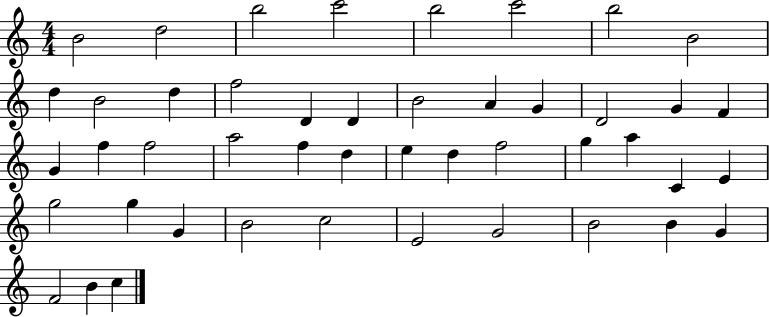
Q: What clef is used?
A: treble